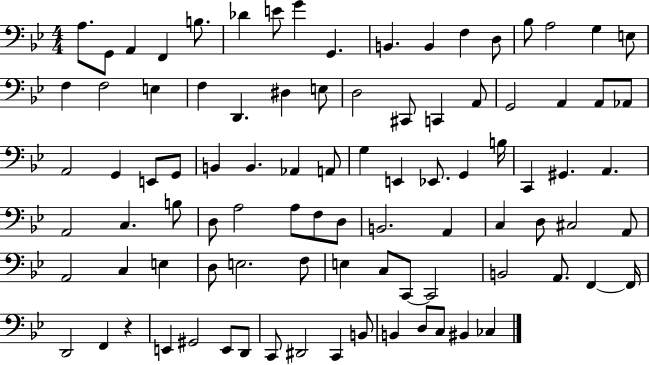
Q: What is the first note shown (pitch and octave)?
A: A3